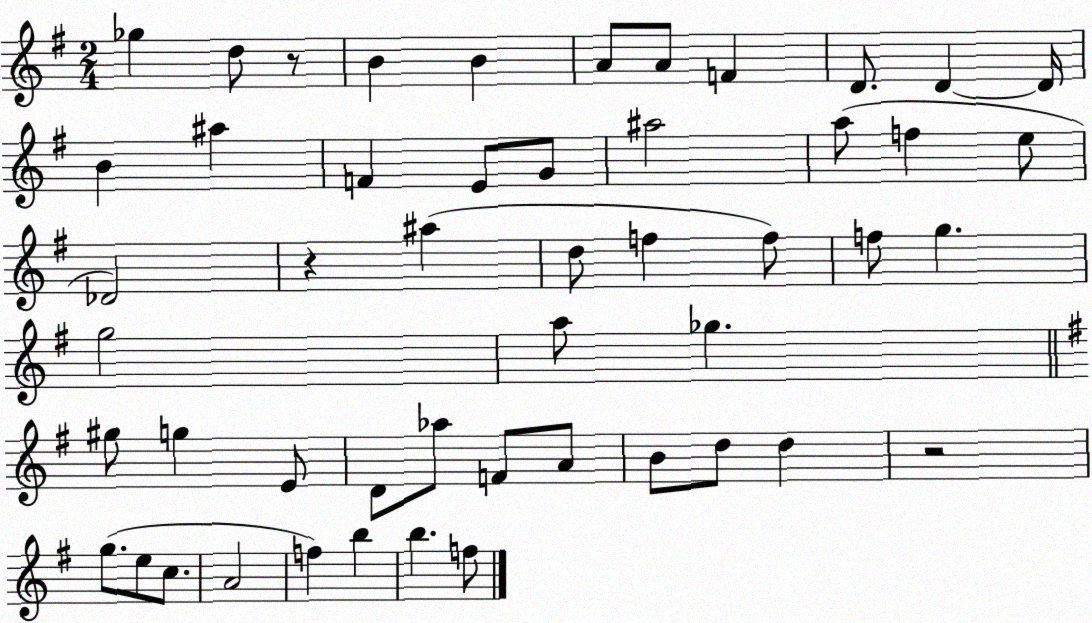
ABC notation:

X:1
T:
M:2/4
L:1/8
K:G
_g2 d z | B2 B2 | A A =F2 | D3/2 D2- D/2 |
B2 ^a2 | =F2 E G | ^a4 | (a =f2 e |
_D4) | z2 (^a2 | d =f2 =f) | =f g3 |
g4 | a _g3 ||
K:Em
^g =g2 E | D _a =F =A | B d d2 | z4 |
(g3/2 e c3/2 | A4 | =f2) b2 | b3 =f |]